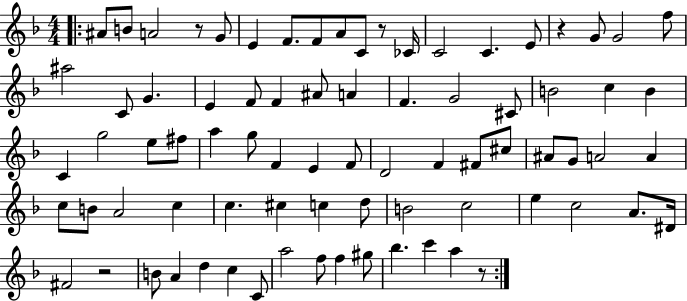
A#4/e B4/e A4/h R/e G4/e E4/q F4/e. F4/e A4/e C4/e R/e Cb4/s C4/h C4/q. E4/e R/q G4/e G4/h F5/e A#5/h C4/e G4/q. E4/q F4/e F4/q A#4/e A4/q F4/q. G4/h C#4/e B4/h C5/q B4/q C4/q G5/h E5/e F#5/e A5/q G5/e F4/q E4/q F4/e D4/h F4/q F#4/e C#5/e A#4/e G4/e A4/h A4/q C5/e B4/e A4/h C5/q C5/q. C#5/q C5/q D5/e B4/h C5/h E5/q C5/h A4/e. D#4/s F#4/h R/h B4/e A4/q D5/q C5/q C4/e A5/h F5/e F5/q G#5/e Bb5/q. C6/q A5/q R/e